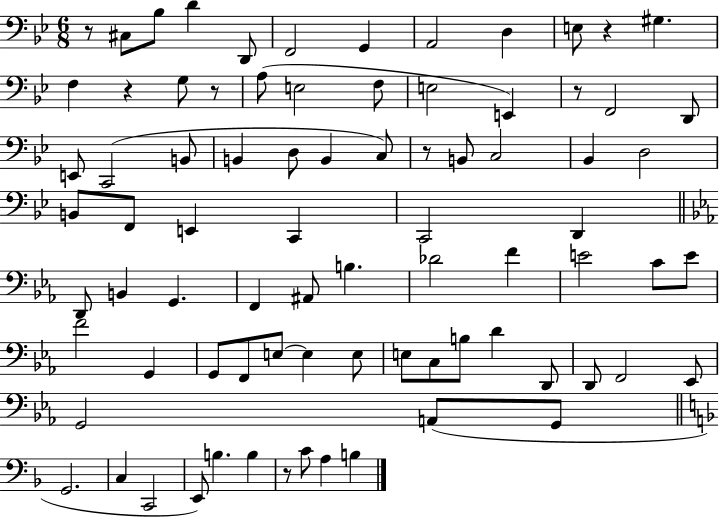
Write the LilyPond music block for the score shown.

{
  \clef bass
  \numericTimeSignature
  \time 6/8
  \key bes \major
  r8 cis8 bes8 d'4 d,8 | f,2 g,4 | a,2 d4 | e8 r4 gis4. | \break f4 r4 g8 r8 | a8( e2 f8 | e2 e,4) | r8 f,2 d,8 | \break e,8 c,2( b,8 | b,4 d8 b,4 c8) | r8 b,8 c2 | bes,4 d2 | \break b,8 f,8 e,4 c,4 | c,2 d,4 | \bar "||" \break \key ees \major d,8 b,4 g,4. | f,4 ais,8 b4. | des'2 f'4 | e'2 c'8 e'8 | \break f'2 g,4 | g,8 f,8 e8~ e4 e8 | e8 c8 b8 d'4 d,8 | d,8 f,2 ees,8 | \break g,2 a,8( g,8 | \bar "||" \break \key d \minor g,2. | c4 c,2 | e,8) b4. b4 | r8 c'8 a4 b4 | \break \bar "|."
}